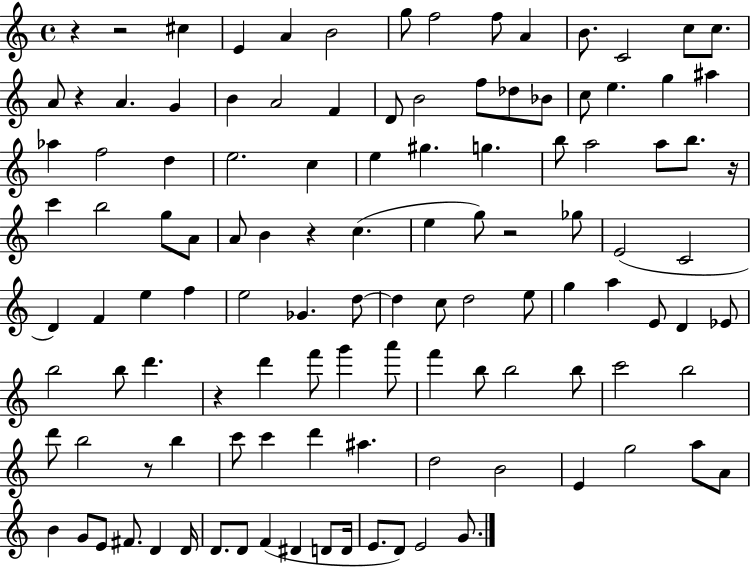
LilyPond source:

{
  \clef treble
  \time 4/4
  \defaultTimeSignature
  \key c \major
  r4 r2 cis''4 | e'4 a'4 b'2 | g''8 f''2 f''8 a'4 | b'8. c'2 c''8 c''8. | \break a'8 r4 a'4. g'4 | b'4 a'2 f'4 | d'8 b'2 f''8 des''8 bes'8 | c''8 e''4. g''4 ais''4 | \break aes''4 f''2 d''4 | e''2. c''4 | e''4 gis''4. g''4. | b''8 a''2 a''8 b''8. r16 | \break c'''4 b''2 g''8 a'8 | a'8 b'4 r4 c''4.( | e''4 g''8) r2 ges''8 | e'2( c'2 | \break d'4) f'4 e''4 f''4 | e''2 ges'4. d''8~ | d''4 c''8 d''2 e''8 | g''4 a''4 e'8 d'4 ees'8 | \break b''2 b''8 d'''4. | r4 d'''4 f'''8 g'''4 a'''8 | f'''4 b''8 b''2 b''8 | c'''2 b''2 | \break d'''8 b''2 r8 b''4 | c'''8 c'''4 d'''4 ais''4. | d''2 b'2 | e'4 g''2 a''8 a'8 | \break b'4 g'8 e'8 fis'8. d'4 d'16 | d'8. d'8 f'4( dis'4 d'8 d'16 | e'8. d'8) e'2 g'8. | \bar "|."
}